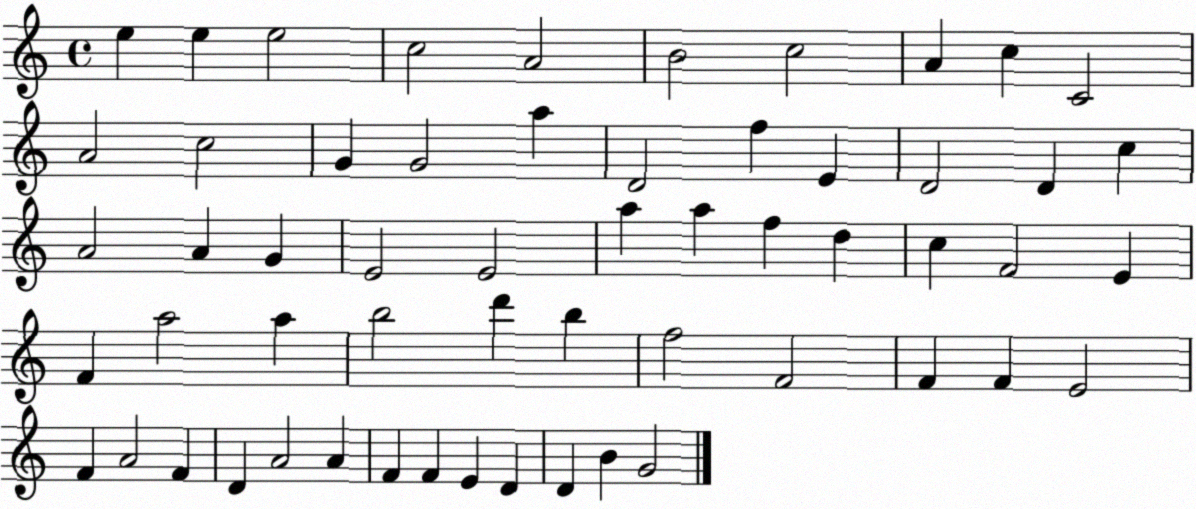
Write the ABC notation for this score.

X:1
T:
M:C
L:1/8
K:C
e2 e2 e4 | c4 A4 | B4 c4 | A2 c2 C4 |
A4 c4 | G2 G4 a2 | D4 f2 E2 | D4 D2 c2 |
A4 A2 G2 | E4 E4 | a2 a2 f2 d2 | c2 F4 E2 |
F2 a4 a2 | b4 d'2 b2 | f4 F4 | F2 F2 E4 |
F2 A4 F2 | D2 A4 A2 | F2 F2 E2 D2 | D2 B2 G4 |]